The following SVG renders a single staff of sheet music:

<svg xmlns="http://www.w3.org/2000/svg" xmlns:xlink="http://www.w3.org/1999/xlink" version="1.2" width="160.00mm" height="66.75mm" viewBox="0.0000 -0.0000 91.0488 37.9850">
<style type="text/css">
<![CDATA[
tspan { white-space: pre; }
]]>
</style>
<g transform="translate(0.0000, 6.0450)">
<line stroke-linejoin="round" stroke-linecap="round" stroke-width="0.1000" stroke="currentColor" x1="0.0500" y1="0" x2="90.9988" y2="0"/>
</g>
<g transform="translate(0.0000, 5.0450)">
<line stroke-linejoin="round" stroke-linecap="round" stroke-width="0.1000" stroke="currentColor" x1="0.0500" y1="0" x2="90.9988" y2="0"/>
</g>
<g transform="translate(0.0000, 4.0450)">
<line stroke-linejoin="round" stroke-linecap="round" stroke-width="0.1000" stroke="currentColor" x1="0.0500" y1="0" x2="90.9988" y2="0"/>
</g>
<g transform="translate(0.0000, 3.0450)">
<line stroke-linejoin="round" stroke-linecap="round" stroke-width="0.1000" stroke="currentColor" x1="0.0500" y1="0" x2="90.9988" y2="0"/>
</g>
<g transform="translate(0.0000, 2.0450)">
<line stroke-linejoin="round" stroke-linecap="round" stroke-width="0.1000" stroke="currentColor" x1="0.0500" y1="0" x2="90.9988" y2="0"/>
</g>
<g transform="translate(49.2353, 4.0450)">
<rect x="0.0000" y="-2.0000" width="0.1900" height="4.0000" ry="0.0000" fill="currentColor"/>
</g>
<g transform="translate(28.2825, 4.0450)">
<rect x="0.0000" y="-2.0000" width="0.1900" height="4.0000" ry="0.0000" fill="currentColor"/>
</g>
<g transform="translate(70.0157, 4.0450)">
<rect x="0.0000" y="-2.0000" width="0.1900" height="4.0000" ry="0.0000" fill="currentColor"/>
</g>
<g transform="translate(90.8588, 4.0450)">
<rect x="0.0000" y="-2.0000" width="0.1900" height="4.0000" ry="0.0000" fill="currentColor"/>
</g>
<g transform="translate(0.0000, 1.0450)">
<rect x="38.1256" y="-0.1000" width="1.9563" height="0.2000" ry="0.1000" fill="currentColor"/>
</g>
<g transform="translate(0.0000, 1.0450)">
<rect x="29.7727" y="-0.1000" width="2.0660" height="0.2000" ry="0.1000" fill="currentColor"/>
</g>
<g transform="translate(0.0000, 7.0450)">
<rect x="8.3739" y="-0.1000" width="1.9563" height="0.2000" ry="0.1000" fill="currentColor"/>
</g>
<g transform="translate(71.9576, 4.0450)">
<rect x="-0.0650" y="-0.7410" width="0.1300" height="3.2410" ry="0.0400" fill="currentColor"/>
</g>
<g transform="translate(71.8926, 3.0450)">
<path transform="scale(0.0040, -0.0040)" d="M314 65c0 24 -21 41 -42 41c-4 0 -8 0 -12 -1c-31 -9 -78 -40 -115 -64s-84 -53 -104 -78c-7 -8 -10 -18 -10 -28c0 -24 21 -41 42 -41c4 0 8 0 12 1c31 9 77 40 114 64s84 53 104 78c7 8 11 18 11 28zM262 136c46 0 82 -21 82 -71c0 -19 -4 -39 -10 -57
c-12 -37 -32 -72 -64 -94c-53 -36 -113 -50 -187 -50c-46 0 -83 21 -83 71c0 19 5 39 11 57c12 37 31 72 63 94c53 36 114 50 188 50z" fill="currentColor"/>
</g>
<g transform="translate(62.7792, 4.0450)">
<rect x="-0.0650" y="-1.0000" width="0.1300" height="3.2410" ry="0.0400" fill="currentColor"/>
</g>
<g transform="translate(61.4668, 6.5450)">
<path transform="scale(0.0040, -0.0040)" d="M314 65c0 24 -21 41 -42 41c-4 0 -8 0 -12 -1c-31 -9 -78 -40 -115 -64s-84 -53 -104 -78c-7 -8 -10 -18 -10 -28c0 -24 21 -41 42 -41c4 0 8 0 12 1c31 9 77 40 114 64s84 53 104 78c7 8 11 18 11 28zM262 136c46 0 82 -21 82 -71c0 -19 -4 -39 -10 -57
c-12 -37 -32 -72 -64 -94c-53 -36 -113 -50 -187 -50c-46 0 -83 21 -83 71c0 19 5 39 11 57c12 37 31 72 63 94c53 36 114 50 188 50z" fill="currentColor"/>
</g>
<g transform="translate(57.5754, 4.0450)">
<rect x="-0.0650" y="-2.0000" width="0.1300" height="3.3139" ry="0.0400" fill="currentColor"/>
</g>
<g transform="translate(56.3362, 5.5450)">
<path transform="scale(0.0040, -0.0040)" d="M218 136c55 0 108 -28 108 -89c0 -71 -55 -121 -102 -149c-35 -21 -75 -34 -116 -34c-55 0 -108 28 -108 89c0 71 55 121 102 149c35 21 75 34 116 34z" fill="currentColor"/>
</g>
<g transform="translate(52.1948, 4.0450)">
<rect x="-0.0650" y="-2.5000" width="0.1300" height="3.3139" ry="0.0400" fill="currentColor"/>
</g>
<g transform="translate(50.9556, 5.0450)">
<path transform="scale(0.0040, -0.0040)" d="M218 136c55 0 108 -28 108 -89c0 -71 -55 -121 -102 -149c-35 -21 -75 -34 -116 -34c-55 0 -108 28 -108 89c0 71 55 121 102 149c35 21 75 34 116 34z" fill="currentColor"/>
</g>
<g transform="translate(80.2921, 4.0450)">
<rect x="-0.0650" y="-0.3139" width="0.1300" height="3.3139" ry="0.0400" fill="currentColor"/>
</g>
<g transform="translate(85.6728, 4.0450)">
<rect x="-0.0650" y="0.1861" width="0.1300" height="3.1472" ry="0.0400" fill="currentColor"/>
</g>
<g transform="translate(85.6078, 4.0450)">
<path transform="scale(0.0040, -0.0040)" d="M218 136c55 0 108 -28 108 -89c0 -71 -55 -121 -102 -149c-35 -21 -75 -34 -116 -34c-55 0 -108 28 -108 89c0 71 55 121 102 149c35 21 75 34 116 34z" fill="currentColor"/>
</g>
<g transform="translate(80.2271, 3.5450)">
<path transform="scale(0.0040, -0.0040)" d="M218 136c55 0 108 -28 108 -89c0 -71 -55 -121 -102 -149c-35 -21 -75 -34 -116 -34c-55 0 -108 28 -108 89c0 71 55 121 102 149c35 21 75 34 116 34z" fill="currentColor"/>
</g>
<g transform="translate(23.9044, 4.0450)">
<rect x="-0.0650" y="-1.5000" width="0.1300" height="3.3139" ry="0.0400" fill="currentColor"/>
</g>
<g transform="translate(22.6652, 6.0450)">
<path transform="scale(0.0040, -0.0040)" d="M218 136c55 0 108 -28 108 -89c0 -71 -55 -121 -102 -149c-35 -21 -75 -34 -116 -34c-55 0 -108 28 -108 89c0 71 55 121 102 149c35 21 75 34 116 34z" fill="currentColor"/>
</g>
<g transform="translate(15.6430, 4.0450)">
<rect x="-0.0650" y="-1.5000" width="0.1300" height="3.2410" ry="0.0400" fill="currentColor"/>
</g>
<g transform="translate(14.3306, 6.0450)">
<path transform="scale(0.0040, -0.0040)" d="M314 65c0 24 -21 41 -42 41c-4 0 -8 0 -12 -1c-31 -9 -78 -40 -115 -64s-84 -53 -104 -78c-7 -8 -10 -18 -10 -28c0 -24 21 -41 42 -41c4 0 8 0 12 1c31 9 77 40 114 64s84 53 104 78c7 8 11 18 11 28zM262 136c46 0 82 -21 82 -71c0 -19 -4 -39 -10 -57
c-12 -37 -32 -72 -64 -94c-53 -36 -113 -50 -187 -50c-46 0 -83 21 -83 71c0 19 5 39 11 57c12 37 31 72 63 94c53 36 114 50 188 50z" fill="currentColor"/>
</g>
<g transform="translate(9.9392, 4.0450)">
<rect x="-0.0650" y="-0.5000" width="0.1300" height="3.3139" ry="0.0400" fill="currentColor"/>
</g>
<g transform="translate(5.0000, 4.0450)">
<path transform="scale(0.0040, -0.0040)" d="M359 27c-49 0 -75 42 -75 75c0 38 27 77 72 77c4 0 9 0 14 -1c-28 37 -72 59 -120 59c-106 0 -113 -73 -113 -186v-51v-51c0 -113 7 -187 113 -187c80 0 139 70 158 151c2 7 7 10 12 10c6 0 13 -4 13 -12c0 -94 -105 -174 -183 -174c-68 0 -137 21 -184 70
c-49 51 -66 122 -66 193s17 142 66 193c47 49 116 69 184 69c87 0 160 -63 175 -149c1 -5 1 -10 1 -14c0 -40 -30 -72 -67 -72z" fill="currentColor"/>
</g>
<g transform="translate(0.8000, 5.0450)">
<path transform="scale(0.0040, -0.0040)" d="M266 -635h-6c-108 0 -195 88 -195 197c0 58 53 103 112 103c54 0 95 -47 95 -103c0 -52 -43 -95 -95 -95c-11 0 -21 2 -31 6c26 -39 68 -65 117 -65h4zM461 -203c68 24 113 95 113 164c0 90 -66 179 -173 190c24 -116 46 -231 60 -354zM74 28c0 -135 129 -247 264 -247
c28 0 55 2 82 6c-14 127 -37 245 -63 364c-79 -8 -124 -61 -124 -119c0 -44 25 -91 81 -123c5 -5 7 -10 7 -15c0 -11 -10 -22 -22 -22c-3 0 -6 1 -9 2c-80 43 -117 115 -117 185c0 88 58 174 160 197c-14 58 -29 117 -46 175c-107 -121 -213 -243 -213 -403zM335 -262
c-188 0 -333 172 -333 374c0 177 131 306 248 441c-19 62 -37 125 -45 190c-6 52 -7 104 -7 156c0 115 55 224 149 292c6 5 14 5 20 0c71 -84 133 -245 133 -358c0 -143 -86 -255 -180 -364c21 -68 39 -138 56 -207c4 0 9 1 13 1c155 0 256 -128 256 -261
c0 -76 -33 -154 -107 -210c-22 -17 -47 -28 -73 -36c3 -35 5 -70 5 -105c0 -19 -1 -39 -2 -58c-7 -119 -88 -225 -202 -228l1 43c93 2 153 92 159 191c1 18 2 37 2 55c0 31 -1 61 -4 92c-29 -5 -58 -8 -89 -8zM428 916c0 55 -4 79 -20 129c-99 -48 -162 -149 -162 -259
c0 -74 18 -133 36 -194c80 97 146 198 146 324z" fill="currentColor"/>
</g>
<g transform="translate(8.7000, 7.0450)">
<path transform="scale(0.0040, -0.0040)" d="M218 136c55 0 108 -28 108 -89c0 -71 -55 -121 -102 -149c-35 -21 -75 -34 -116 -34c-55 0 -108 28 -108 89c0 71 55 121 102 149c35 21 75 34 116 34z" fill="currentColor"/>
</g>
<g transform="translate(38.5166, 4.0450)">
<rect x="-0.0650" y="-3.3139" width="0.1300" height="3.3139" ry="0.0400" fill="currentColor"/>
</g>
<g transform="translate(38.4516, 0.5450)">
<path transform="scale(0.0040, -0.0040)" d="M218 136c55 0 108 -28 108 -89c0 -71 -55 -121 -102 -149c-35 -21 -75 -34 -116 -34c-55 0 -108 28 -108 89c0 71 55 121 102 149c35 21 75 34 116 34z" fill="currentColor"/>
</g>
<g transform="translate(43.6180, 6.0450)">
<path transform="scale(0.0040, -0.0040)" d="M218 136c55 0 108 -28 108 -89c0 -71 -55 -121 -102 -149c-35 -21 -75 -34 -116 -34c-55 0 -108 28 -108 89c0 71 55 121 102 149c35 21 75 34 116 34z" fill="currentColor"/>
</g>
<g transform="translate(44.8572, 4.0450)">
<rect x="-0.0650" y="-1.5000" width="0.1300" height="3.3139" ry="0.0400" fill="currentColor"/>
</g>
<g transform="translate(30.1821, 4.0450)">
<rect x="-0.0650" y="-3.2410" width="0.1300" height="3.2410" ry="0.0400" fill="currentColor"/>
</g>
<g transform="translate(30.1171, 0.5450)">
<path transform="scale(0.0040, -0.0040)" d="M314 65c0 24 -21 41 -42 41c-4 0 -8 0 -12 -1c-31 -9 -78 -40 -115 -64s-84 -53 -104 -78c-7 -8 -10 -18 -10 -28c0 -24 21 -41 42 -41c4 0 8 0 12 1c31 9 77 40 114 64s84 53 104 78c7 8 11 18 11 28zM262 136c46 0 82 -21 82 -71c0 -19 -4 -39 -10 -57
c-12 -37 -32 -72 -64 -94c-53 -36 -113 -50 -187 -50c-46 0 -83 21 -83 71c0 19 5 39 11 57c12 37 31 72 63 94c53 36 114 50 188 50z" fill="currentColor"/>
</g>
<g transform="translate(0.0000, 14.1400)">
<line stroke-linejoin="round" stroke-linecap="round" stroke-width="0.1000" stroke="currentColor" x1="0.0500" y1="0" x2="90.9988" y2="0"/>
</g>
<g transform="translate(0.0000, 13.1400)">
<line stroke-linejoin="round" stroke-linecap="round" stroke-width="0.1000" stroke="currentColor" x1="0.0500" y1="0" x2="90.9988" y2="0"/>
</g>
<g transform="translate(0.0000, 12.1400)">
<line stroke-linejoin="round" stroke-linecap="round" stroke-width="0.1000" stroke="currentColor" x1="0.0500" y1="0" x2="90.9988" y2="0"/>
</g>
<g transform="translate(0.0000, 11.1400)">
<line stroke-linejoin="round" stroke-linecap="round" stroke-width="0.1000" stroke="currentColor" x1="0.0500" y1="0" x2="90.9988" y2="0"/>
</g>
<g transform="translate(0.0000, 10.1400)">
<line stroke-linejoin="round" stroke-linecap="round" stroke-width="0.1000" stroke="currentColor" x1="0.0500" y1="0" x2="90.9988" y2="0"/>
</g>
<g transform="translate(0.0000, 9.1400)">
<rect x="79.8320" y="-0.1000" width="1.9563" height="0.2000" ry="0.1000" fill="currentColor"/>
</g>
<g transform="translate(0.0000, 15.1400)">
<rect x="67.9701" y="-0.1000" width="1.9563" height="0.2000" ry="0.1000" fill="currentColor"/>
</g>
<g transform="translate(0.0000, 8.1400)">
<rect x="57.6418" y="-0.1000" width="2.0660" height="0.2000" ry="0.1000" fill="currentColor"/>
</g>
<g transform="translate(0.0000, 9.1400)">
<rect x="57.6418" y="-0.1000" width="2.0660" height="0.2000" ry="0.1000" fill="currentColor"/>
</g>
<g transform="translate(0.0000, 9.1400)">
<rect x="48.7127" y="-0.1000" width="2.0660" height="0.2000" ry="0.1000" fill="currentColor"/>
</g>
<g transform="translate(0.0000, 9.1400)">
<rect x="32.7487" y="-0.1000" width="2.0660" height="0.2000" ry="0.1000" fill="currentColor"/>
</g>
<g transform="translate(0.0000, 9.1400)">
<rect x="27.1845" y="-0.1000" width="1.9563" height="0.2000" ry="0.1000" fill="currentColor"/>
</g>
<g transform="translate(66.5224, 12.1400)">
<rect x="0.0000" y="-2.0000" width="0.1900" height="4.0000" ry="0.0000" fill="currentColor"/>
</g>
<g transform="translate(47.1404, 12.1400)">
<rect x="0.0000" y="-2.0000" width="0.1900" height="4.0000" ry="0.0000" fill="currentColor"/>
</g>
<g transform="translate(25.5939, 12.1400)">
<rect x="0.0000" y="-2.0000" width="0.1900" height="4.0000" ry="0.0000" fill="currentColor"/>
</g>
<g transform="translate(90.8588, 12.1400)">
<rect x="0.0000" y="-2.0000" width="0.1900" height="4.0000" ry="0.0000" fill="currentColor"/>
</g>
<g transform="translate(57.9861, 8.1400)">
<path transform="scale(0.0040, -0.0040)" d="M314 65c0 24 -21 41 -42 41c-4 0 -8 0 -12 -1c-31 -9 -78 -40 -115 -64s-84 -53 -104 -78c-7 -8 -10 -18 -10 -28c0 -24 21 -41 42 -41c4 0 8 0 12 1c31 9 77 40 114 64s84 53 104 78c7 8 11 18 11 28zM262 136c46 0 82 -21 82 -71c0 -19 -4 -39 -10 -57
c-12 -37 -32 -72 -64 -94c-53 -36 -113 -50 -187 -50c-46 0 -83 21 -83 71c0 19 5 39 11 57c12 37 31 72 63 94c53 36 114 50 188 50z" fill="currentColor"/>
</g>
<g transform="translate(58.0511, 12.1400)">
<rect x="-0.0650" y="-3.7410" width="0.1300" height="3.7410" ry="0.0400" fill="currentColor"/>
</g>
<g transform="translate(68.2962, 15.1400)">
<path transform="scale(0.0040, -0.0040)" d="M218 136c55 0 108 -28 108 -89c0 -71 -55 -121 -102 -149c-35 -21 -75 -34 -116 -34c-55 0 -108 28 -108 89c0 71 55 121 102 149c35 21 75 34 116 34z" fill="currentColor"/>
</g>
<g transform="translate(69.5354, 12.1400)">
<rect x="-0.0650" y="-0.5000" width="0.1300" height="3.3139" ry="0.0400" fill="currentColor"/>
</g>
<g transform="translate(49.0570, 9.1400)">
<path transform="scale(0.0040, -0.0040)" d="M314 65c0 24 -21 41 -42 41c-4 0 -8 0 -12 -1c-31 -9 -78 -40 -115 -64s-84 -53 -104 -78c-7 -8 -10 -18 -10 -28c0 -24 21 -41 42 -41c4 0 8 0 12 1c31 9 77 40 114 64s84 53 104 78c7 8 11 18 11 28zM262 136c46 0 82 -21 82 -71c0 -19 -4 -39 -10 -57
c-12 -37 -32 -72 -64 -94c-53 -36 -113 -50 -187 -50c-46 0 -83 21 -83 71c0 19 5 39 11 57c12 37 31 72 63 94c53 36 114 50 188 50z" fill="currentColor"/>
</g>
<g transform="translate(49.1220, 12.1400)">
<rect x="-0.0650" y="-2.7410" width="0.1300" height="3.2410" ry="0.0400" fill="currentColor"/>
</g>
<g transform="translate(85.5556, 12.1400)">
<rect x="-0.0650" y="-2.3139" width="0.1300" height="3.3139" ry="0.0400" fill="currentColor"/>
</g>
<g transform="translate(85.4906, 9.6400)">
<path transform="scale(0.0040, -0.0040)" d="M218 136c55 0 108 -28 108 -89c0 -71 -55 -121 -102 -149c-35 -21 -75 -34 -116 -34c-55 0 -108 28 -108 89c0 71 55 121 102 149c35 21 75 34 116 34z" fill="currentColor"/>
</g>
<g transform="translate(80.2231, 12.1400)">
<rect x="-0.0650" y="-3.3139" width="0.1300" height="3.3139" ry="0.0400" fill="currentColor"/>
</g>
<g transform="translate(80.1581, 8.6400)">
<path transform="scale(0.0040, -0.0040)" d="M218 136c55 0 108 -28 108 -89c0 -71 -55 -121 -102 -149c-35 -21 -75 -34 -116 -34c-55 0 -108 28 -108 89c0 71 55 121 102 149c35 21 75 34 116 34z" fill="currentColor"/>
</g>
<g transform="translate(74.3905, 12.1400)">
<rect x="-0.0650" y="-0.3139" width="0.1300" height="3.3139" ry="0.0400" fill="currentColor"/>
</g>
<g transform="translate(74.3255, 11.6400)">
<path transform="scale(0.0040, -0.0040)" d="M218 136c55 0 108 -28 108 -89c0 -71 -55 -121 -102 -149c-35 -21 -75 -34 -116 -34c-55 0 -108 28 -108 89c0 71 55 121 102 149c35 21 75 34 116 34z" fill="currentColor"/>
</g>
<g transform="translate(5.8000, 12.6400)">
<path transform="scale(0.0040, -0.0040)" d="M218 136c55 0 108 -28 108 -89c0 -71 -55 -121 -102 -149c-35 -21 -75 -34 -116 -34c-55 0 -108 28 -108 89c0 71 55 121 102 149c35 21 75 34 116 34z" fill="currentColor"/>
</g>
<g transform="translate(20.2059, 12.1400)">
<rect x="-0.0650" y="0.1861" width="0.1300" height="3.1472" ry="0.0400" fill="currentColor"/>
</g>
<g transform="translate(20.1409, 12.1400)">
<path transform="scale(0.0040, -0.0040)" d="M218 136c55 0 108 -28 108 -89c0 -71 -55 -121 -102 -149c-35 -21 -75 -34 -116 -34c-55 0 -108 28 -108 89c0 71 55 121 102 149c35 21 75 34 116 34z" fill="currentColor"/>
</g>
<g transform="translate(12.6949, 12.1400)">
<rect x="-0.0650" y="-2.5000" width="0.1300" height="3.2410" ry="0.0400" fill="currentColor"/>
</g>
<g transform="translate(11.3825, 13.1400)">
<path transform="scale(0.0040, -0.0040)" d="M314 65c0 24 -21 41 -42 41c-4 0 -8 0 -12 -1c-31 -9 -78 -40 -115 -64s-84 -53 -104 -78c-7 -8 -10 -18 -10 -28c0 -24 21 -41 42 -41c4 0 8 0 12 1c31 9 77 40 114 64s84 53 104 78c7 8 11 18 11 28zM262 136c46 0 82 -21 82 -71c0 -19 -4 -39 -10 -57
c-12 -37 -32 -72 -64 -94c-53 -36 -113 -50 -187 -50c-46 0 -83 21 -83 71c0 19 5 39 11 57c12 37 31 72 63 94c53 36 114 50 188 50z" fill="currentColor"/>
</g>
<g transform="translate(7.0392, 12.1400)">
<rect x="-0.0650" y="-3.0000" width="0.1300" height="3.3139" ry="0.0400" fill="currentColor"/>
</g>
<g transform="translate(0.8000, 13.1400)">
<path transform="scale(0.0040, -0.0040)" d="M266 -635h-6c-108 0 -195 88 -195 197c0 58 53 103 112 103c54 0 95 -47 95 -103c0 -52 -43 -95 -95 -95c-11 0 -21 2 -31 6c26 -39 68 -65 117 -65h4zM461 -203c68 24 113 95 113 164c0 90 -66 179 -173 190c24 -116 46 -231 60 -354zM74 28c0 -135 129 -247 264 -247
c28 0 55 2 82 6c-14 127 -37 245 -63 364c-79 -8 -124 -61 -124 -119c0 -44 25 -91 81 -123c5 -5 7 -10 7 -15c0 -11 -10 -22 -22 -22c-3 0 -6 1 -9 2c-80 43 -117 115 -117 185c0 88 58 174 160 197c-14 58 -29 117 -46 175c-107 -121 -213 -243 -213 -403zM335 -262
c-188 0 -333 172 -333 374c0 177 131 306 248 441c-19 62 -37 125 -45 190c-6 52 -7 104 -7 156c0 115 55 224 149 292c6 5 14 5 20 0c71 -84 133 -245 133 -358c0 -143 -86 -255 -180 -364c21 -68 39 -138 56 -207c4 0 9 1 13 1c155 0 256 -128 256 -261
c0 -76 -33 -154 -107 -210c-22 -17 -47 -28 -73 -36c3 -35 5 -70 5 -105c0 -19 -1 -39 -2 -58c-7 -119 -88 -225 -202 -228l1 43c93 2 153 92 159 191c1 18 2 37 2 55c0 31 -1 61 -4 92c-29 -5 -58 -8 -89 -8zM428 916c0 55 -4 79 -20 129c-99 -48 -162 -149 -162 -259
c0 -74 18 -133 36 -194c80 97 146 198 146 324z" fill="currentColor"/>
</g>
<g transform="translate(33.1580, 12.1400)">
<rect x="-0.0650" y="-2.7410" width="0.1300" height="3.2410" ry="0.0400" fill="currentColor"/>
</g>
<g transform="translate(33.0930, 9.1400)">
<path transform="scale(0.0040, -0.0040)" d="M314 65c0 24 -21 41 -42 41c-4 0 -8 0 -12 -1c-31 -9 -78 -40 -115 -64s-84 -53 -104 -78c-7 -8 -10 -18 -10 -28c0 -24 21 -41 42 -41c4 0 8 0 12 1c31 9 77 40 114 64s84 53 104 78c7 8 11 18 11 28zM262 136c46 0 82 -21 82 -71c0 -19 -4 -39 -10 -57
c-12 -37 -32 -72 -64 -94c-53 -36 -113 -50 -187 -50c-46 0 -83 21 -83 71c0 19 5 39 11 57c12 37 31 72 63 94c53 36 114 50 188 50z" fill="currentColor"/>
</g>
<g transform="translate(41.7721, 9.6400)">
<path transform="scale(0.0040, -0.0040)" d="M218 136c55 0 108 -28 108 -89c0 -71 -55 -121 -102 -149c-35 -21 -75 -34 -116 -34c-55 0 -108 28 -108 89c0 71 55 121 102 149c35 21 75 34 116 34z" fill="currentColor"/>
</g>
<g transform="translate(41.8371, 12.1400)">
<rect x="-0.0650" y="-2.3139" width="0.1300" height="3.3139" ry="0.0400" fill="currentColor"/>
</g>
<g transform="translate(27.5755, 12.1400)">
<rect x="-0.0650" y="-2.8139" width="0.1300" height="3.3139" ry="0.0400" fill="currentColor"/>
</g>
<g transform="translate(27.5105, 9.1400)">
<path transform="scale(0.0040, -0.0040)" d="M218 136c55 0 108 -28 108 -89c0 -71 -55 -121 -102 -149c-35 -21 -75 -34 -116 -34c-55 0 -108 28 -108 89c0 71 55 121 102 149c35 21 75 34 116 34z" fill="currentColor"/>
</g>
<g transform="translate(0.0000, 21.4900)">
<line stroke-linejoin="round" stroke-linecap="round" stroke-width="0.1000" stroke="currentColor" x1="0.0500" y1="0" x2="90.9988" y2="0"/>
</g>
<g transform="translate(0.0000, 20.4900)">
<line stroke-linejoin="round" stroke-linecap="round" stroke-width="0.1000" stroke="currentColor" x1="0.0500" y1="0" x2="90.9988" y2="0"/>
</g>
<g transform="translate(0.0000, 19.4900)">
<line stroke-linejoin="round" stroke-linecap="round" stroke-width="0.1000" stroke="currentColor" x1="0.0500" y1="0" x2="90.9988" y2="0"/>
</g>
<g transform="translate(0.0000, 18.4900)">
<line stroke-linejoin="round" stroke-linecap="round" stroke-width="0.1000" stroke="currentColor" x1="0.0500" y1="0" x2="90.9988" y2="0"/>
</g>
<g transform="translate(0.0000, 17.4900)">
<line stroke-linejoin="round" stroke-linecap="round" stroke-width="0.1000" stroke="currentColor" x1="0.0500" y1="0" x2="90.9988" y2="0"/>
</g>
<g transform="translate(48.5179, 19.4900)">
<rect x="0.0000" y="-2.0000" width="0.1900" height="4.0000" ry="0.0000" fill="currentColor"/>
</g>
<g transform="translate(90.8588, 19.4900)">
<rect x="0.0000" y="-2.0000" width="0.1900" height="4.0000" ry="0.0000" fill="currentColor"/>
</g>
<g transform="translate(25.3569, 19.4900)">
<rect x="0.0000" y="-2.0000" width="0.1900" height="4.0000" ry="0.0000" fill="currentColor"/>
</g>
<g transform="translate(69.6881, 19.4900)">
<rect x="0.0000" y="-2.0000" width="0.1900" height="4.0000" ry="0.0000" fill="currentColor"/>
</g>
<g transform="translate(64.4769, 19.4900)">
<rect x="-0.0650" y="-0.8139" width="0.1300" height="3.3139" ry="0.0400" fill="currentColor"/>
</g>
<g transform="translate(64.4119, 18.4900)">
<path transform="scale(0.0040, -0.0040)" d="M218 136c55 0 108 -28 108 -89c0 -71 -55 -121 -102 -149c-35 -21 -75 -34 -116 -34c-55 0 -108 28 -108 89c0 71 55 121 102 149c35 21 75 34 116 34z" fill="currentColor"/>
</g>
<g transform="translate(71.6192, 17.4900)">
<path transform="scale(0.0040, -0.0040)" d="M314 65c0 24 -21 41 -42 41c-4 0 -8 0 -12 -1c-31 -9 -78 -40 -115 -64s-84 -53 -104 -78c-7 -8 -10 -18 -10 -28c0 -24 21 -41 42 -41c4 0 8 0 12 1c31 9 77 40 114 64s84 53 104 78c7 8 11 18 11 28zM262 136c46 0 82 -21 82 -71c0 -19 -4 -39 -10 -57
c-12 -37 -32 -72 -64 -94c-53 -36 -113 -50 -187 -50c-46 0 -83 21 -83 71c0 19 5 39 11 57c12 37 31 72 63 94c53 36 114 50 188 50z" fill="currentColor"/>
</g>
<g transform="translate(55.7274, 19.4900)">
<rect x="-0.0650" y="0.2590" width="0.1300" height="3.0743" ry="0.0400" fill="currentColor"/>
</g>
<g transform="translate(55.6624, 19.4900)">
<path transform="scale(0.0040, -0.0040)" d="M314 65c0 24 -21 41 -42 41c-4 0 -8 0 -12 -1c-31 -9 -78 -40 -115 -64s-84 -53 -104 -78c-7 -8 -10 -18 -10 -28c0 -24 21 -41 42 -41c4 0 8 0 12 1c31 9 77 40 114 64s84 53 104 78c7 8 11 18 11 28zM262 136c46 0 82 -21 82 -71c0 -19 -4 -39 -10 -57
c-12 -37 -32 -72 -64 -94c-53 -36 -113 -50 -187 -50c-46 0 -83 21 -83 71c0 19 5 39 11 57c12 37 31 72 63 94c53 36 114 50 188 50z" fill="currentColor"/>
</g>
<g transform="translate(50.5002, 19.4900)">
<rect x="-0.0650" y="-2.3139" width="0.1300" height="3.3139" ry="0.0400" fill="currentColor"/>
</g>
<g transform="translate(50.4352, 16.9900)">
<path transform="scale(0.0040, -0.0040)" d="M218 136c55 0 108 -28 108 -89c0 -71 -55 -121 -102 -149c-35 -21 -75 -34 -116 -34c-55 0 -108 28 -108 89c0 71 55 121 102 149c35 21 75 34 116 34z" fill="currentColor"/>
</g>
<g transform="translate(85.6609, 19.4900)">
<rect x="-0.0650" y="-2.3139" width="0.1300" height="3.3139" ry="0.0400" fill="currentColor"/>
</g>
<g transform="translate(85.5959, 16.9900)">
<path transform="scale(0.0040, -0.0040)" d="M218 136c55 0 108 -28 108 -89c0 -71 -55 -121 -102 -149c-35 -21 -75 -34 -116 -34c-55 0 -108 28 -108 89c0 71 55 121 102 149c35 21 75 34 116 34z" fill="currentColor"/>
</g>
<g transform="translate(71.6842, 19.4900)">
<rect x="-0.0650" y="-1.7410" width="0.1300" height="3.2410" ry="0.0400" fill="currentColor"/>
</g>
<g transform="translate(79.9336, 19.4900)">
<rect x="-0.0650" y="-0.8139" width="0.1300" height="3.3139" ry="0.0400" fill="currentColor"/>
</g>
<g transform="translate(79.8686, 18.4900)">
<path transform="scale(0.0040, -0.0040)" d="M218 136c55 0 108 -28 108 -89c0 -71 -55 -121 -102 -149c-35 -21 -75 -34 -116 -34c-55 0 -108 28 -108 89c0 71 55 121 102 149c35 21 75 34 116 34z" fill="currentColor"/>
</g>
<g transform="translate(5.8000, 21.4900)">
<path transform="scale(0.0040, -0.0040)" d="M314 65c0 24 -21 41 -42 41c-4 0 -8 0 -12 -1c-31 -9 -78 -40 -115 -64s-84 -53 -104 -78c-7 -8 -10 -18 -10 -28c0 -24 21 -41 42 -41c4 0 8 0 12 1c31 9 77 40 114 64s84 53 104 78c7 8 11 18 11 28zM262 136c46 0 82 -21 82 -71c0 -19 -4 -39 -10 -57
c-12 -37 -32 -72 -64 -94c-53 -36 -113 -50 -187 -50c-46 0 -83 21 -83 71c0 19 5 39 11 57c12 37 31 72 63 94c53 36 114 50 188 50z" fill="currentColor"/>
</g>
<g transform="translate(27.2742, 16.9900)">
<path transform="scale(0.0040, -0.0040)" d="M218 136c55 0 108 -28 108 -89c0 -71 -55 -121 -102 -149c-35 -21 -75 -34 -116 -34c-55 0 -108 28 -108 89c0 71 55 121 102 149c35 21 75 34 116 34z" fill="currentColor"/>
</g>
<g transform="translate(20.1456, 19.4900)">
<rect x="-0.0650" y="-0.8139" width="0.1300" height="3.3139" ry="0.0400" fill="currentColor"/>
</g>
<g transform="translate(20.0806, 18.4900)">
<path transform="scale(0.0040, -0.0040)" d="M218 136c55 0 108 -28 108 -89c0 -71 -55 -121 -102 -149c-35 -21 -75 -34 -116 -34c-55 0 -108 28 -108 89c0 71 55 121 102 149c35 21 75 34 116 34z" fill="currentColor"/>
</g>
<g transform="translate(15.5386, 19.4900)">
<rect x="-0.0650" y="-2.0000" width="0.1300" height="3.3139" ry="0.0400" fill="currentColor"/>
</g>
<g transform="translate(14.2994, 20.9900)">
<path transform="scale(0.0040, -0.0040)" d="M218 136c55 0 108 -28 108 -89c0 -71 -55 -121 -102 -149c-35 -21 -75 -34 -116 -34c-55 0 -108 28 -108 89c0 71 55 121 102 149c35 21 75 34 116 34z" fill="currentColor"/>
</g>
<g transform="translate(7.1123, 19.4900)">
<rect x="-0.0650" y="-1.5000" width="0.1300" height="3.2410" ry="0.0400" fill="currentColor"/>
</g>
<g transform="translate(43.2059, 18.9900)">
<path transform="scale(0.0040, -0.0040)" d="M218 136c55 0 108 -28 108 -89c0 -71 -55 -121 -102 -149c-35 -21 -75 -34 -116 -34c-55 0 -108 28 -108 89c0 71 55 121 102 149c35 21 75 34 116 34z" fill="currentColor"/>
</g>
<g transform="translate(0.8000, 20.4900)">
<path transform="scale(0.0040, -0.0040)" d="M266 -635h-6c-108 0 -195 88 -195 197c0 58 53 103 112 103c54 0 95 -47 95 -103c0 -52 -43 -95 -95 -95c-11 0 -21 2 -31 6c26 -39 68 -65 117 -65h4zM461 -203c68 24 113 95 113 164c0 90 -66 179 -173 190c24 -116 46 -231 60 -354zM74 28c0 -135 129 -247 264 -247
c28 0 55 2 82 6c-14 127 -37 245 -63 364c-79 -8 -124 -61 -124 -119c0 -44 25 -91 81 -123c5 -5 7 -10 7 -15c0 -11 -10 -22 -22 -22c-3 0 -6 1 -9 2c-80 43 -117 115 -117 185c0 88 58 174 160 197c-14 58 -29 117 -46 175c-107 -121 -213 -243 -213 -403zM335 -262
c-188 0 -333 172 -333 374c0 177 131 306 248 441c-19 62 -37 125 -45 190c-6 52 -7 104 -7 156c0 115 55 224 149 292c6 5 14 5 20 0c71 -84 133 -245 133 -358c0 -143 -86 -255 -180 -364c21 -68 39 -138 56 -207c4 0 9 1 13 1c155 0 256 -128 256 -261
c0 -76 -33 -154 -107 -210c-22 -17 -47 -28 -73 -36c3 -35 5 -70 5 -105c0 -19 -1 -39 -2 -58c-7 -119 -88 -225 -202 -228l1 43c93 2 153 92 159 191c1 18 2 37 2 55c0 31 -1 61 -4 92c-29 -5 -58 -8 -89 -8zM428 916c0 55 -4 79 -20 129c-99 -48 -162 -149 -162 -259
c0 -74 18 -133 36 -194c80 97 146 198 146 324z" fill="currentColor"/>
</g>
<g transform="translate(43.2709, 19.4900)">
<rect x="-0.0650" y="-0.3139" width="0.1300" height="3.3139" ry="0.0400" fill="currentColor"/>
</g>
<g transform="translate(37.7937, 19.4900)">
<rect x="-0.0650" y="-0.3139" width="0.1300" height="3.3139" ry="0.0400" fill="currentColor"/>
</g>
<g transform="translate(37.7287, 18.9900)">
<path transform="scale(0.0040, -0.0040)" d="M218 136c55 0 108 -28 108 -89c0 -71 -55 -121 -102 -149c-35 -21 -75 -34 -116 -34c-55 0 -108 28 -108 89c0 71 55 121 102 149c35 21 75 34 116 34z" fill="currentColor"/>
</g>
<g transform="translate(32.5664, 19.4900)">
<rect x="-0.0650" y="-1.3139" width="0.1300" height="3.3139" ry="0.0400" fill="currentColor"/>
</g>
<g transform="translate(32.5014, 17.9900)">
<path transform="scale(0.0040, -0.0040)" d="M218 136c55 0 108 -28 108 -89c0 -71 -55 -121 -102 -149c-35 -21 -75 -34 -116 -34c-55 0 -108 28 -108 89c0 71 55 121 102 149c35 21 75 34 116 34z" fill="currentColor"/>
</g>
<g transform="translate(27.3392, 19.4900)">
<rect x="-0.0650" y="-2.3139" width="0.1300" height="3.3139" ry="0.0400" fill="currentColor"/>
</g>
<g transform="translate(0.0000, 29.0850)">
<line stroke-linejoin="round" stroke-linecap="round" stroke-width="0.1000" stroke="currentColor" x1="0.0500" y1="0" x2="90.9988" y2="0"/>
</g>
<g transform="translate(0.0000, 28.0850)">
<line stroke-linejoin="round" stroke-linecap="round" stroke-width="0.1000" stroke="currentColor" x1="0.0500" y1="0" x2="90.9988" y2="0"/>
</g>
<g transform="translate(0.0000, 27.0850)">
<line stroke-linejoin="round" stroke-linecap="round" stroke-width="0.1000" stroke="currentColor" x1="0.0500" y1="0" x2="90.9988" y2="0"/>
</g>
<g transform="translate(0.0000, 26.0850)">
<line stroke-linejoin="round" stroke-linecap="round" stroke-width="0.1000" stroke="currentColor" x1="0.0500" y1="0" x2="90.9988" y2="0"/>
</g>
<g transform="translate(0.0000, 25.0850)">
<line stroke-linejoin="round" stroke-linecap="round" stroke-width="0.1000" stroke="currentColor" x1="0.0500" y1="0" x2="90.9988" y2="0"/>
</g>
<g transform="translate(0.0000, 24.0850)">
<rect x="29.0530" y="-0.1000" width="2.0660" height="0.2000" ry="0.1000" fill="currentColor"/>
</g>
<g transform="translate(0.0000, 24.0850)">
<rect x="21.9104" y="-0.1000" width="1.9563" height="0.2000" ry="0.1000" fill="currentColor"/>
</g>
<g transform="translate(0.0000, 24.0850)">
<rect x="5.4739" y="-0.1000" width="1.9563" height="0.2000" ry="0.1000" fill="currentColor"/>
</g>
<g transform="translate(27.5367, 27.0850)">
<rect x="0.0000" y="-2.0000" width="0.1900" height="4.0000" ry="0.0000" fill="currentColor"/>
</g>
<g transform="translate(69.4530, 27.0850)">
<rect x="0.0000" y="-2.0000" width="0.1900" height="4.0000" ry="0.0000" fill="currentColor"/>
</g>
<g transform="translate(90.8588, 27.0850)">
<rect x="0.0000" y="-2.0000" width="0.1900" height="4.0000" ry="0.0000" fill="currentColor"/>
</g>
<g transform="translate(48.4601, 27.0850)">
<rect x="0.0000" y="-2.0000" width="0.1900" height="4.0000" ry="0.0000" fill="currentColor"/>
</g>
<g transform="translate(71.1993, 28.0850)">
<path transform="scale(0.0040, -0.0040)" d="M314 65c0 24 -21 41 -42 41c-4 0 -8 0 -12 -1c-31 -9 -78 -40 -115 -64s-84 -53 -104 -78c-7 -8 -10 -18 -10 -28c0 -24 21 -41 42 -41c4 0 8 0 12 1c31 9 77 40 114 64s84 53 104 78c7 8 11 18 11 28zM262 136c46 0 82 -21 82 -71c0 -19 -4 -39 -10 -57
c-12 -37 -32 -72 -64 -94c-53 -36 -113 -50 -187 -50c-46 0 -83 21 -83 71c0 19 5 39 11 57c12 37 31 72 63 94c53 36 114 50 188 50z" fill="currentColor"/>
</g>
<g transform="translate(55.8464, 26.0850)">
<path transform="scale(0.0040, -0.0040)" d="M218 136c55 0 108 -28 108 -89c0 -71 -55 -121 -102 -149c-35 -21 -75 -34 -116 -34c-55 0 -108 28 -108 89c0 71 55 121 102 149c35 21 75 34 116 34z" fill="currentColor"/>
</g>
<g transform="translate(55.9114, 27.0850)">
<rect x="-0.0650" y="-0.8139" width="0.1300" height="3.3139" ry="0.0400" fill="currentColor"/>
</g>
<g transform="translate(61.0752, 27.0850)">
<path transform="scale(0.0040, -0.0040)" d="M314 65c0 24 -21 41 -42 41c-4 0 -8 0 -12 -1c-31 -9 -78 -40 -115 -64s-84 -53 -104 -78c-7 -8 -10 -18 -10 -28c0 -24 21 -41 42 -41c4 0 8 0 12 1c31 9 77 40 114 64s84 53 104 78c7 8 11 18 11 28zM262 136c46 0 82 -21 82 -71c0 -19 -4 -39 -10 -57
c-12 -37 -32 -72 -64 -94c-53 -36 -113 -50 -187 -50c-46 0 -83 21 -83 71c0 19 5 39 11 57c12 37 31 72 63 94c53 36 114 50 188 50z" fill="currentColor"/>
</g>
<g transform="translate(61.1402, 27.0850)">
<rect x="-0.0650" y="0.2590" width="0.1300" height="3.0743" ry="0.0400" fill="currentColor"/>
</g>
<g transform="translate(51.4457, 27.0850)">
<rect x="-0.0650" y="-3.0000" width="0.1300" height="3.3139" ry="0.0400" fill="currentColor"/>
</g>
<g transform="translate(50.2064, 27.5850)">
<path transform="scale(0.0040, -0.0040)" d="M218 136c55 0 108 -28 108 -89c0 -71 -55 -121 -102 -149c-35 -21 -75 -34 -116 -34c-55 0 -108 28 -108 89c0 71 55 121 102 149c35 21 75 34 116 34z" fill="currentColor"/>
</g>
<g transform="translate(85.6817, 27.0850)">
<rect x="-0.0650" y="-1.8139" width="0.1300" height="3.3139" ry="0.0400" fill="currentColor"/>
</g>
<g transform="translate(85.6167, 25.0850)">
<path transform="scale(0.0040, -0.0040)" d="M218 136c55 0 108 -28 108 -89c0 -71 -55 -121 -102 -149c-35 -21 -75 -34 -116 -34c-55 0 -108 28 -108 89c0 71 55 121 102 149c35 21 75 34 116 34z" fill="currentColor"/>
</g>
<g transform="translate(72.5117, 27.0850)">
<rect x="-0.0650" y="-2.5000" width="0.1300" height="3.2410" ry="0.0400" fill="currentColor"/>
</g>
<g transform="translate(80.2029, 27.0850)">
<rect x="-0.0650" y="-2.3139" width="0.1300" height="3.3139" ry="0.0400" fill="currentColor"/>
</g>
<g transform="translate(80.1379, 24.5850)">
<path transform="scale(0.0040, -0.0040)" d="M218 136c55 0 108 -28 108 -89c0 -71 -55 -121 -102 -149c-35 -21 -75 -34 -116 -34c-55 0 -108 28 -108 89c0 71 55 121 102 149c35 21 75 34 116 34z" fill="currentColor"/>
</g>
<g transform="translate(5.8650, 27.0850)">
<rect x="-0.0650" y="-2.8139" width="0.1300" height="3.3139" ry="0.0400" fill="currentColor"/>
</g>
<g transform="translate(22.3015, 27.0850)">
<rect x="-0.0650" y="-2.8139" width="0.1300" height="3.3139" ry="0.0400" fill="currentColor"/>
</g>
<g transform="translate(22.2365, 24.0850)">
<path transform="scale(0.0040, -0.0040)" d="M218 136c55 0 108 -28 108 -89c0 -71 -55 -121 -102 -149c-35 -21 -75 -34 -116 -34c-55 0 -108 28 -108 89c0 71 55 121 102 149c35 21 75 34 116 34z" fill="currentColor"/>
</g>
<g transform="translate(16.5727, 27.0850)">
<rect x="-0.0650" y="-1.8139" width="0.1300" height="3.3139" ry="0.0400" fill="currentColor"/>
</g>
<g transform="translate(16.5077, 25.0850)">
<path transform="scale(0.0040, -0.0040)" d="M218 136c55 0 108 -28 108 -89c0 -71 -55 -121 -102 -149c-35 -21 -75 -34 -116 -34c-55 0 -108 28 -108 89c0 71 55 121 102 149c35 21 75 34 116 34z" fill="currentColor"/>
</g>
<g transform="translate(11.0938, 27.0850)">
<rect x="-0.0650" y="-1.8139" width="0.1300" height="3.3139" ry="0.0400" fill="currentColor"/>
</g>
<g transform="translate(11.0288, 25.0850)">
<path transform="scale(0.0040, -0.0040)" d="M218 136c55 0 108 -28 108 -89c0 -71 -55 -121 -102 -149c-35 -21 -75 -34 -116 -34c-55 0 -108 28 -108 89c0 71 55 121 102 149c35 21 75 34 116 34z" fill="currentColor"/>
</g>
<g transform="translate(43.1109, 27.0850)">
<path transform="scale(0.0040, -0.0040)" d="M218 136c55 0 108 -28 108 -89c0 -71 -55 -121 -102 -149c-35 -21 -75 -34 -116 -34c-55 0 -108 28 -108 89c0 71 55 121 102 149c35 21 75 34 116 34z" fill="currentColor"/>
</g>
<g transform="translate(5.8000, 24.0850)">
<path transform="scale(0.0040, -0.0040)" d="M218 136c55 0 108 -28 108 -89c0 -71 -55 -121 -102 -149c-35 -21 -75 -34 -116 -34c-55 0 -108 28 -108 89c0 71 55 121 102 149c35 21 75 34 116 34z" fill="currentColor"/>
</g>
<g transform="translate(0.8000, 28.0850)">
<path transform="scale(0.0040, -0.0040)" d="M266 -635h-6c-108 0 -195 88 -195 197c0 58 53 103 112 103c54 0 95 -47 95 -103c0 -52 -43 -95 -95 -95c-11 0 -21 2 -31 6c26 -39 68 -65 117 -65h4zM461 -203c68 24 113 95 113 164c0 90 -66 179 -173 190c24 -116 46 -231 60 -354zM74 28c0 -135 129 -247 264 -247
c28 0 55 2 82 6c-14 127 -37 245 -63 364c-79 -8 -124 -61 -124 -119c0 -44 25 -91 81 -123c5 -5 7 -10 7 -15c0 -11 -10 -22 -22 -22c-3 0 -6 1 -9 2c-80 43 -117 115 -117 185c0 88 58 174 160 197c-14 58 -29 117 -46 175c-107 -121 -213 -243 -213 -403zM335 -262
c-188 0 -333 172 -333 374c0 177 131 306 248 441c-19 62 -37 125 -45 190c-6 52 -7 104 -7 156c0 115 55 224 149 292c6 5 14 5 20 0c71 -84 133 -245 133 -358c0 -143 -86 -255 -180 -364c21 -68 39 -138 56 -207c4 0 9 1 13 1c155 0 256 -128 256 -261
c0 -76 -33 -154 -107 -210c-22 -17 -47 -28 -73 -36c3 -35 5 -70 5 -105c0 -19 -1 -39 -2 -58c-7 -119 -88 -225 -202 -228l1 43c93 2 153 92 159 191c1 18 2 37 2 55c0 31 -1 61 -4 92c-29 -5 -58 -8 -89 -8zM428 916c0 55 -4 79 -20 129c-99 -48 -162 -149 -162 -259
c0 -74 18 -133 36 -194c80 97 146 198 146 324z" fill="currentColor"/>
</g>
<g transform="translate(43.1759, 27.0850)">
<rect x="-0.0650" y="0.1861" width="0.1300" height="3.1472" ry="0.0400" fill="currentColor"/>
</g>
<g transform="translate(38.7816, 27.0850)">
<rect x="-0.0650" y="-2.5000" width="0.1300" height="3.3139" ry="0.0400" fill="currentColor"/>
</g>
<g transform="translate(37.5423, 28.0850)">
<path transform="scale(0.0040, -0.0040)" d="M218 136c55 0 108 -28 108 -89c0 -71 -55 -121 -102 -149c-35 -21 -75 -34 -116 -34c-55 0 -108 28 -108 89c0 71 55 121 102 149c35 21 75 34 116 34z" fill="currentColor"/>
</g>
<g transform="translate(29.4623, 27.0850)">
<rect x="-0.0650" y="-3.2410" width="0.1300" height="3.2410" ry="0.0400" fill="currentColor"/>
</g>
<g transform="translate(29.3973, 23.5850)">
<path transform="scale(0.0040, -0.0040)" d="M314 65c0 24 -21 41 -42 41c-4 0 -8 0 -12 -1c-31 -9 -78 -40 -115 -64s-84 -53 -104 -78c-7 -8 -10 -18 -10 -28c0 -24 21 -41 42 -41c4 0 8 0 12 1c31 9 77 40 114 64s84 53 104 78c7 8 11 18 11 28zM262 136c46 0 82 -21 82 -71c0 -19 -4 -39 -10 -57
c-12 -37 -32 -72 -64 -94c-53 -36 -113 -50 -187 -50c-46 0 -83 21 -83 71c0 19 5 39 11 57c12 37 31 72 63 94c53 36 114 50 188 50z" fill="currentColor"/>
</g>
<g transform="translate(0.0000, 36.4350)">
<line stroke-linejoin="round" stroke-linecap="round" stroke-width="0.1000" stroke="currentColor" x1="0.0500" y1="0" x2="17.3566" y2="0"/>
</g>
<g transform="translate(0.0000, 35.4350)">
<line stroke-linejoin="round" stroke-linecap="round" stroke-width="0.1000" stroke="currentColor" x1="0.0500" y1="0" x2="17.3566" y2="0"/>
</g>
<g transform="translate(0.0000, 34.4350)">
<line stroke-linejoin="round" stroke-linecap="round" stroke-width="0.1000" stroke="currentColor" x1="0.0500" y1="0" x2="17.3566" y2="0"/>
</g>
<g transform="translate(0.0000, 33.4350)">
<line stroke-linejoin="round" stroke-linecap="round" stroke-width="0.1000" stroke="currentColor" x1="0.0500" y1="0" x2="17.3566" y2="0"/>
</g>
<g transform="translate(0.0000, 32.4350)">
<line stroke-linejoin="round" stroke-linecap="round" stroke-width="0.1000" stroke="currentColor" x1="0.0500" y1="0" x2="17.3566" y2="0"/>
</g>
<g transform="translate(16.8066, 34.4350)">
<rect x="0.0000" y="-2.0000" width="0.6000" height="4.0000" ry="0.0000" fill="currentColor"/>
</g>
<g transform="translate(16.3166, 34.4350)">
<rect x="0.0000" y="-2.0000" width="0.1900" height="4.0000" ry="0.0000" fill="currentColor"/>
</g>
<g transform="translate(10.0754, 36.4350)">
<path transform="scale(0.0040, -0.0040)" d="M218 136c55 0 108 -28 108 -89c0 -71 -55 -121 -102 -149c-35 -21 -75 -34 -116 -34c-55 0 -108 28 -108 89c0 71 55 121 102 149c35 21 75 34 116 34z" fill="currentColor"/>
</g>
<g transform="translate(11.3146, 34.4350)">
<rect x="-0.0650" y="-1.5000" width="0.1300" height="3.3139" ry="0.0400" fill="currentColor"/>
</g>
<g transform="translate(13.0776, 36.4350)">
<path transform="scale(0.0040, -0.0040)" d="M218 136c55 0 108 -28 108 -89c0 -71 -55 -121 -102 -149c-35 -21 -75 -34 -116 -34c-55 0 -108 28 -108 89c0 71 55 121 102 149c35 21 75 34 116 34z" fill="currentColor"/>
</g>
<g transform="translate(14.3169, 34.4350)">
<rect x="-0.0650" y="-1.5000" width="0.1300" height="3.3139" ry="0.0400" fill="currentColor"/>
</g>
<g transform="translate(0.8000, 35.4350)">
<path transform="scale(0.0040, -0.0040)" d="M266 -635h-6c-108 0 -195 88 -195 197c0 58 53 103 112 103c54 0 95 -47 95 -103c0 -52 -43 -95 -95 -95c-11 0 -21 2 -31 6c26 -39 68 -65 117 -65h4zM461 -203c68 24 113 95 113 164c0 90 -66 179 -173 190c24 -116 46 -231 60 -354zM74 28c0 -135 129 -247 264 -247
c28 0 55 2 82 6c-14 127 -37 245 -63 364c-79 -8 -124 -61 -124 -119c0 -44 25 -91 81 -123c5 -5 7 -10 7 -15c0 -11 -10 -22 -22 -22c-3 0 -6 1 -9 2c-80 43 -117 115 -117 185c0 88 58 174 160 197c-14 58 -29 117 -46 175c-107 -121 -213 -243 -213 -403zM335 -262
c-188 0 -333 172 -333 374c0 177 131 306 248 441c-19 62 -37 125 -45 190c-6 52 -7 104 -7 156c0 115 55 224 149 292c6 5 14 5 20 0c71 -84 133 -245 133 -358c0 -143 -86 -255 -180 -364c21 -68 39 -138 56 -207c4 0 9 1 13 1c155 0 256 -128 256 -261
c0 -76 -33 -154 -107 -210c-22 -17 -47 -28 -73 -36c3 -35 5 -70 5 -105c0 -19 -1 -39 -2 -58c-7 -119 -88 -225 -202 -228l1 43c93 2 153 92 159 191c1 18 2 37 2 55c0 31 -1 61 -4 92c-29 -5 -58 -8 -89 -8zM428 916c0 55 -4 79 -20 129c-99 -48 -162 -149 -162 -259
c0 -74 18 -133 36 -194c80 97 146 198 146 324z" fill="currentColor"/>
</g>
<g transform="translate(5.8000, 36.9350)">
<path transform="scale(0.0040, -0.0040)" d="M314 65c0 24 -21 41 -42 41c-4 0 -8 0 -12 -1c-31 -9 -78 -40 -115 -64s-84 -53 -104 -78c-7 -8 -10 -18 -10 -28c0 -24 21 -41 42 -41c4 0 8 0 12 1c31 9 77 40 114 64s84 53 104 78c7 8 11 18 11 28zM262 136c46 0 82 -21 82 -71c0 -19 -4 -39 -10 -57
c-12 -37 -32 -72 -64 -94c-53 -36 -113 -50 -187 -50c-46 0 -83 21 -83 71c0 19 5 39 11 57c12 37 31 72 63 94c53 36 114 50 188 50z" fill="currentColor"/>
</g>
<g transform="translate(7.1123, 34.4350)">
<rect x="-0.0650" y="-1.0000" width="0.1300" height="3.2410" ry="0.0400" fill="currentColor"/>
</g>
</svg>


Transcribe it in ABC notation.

X:1
T:
M:C
L:1/8
K:C
C2 E4 E2 | b4 b2 E2 | G2 F2 D4 | d4 c2 B2 |
A2 G4 B2 | a2 a4 g2 | a4 c'4 | C2 c2 b2 g2 |
E4 F2 d2 | g2 e2 c2 c2 | g2 B4 d2 | f4 d2 g2 |
a2 f2 f2 a2 | b4 G2 B2 | A2 d2 B4 | G4 g2 f2 |
D4 E2 E2 |]